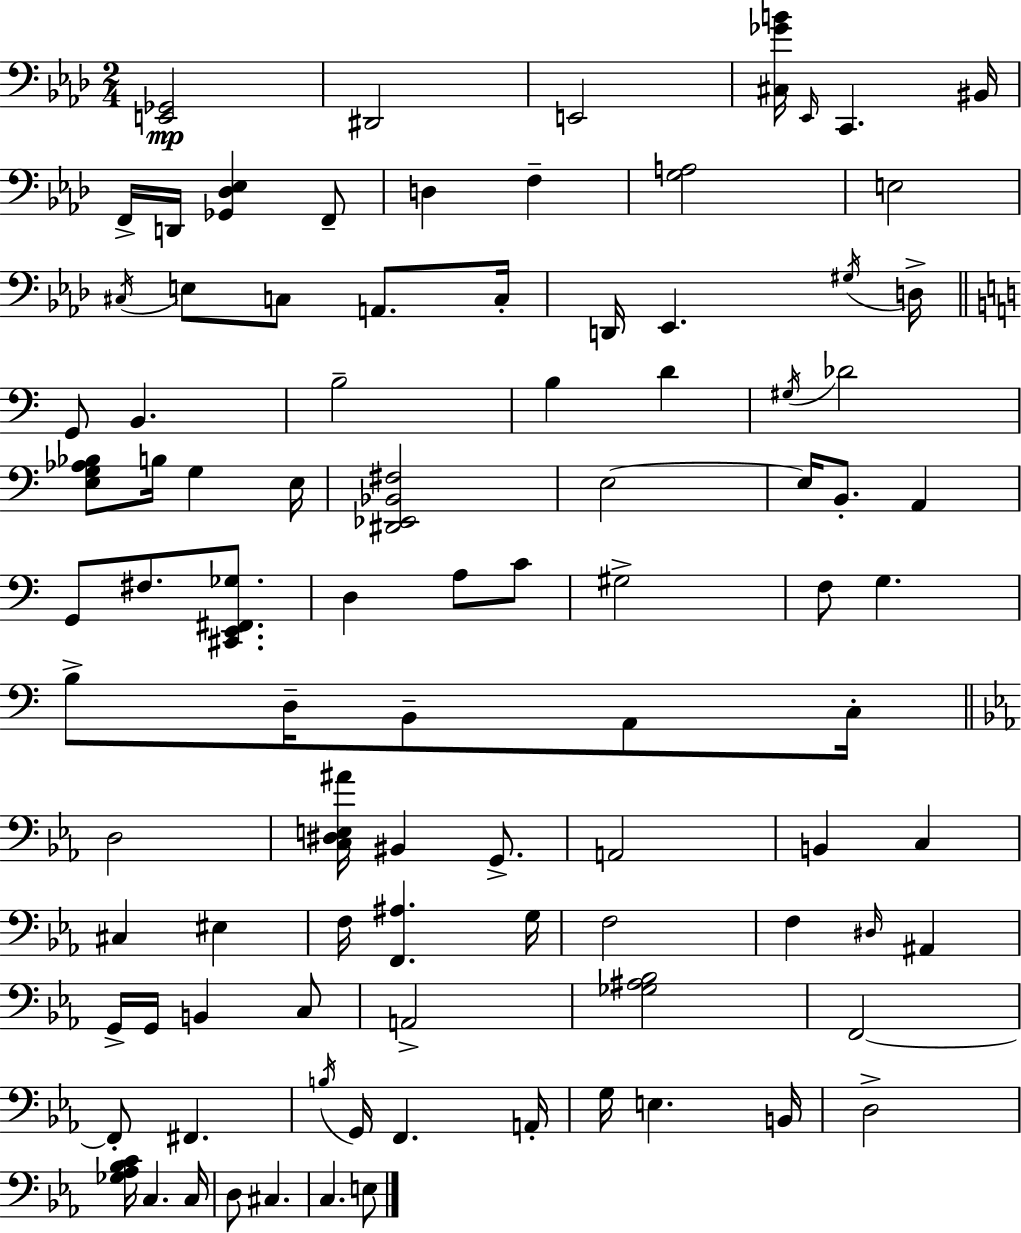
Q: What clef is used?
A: bass